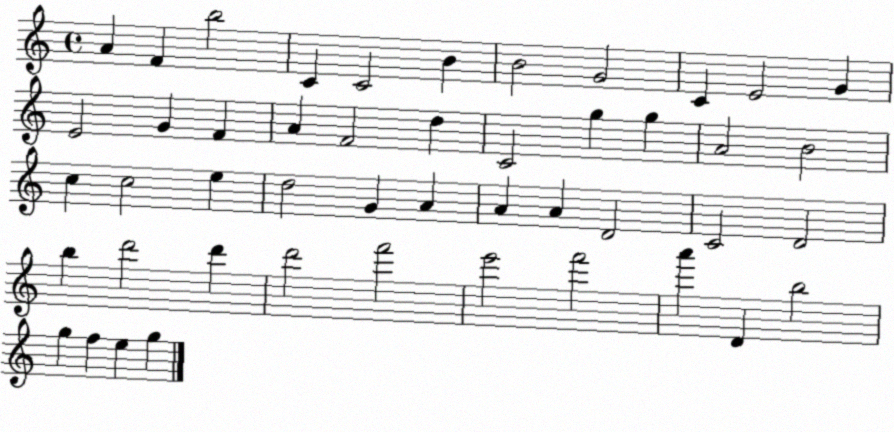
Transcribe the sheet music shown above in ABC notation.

X:1
T:
M:C
L:1/8
K:C
A2 F2 b4 | C2 C4 B2 | B4 G4 | C2 E4 G2 |
E4 G2 F2 | A2 F4 d2 | C4 g2 g2 | A4 B4 |
c2 c4 e2 | d4 G2 A2 | A2 A2 D4 | C4 D4 |
b2 d'4 d'2 | d'4 f'4 | e'4 f'4 | a'2 D2 b4 |
g2 f2 e2 g2 |]